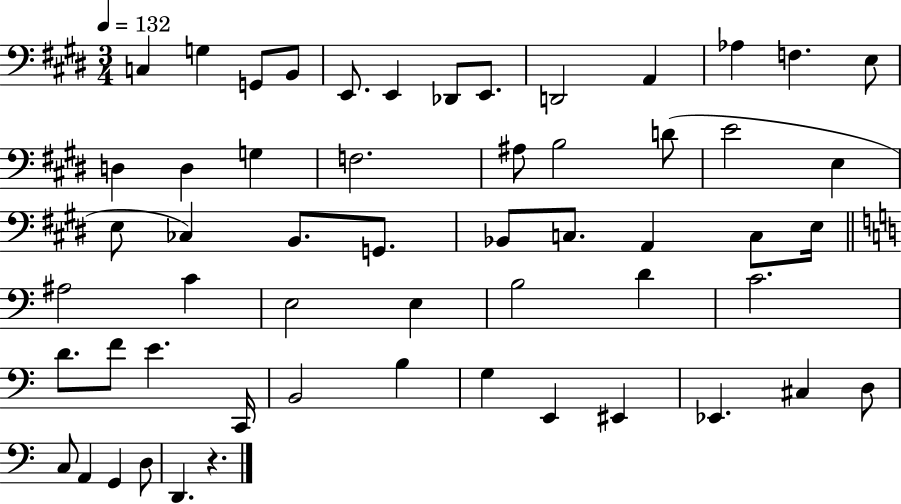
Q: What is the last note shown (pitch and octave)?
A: D2